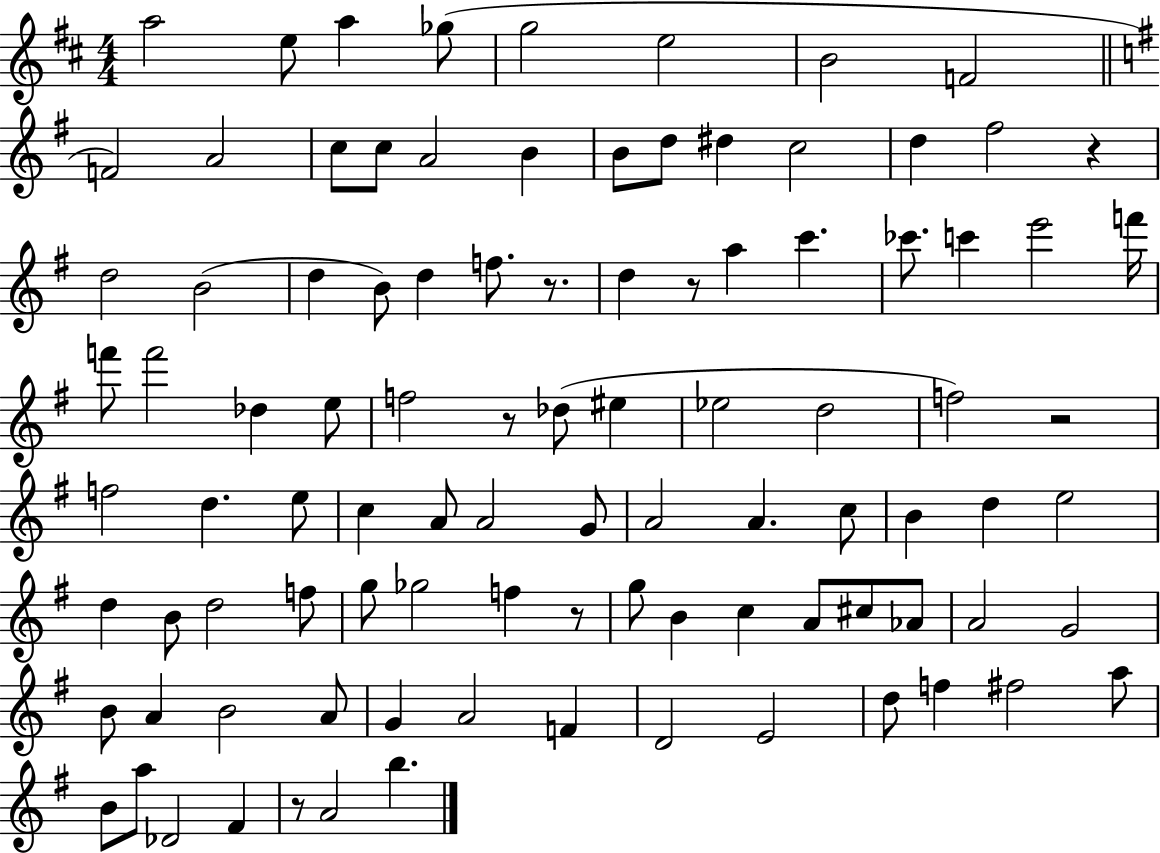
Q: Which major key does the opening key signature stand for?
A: D major